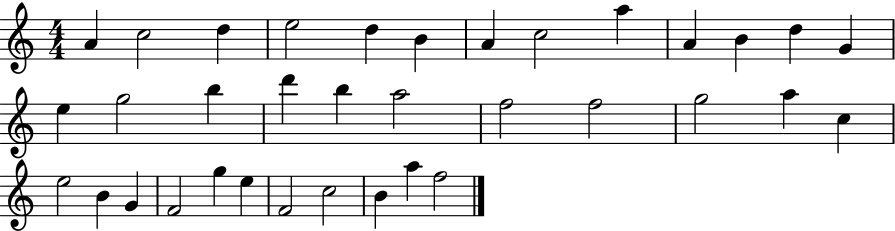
A4/q C5/h D5/q E5/h D5/q B4/q A4/q C5/h A5/q A4/q B4/q D5/q G4/q E5/q G5/h B5/q D6/q B5/q A5/h F5/h F5/h G5/h A5/q C5/q E5/h B4/q G4/q F4/h G5/q E5/q F4/h C5/h B4/q A5/q F5/h